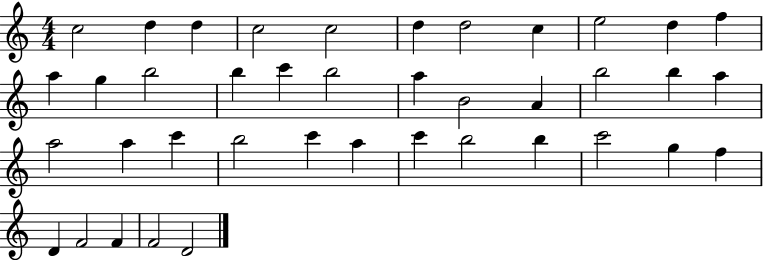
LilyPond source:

{
  \clef treble
  \numericTimeSignature
  \time 4/4
  \key c \major
  c''2 d''4 d''4 | c''2 c''2 | d''4 d''2 c''4 | e''2 d''4 f''4 | \break a''4 g''4 b''2 | b''4 c'''4 b''2 | a''4 b'2 a'4 | b''2 b''4 a''4 | \break a''2 a''4 c'''4 | b''2 c'''4 a''4 | c'''4 b''2 b''4 | c'''2 g''4 f''4 | \break d'4 f'2 f'4 | f'2 d'2 | \bar "|."
}